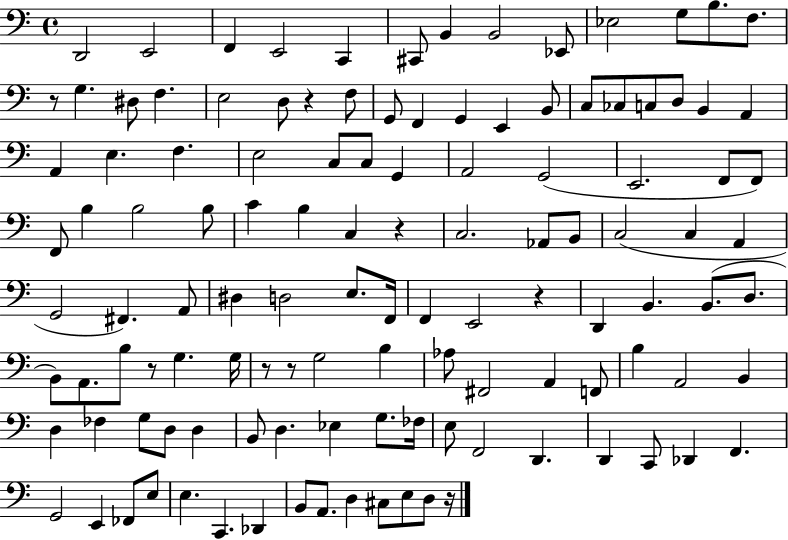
D2/h E2/h F2/q E2/h C2/q C#2/e B2/q B2/h Eb2/e Eb3/h G3/e B3/e. F3/e. R/e G3/q. D#3/e F3/q. E3/h D3/e R/q F3/e G2/e F2/q G2/q E2/q B2/e C3/e Cb3/e C3/e D3/e B2/q A2/q A2/q E3/q. F3/q. E3/h C3/e C3/e G2/q A2/h G2/h E2/h. F2/e F2/e F2/e B3/q B3/h B3/e C4/q B3/q C3/q R/q C3/h. Ab2/e B2/e C3/h C3/q A2/q G2/h F#2/q. A2/e D#3/q D3/h E3/e. F2/s F2/q E2/h R/q D2/q B2/q. B2/e. D3/e. B2/e A2/e. B3/e R/e G3/q. G3/s R/e R/e G3/h B3/q Ab3/e F#2/h A2/q F2/e B3/q A2/h B2/q D3/q Fb3/q G3/e D3/e D3/q B2/e D3/q. Eb3/q G3/e. Fb3/s E3/e F2/h D2/q. D2/q C2/e Db2/q F2/q. G2/h E2/q Fb2/e E3/e E3/q. C2/q. Db2/q B2/e A2/e. D3/q C#3/e E3/e D3/e R/s